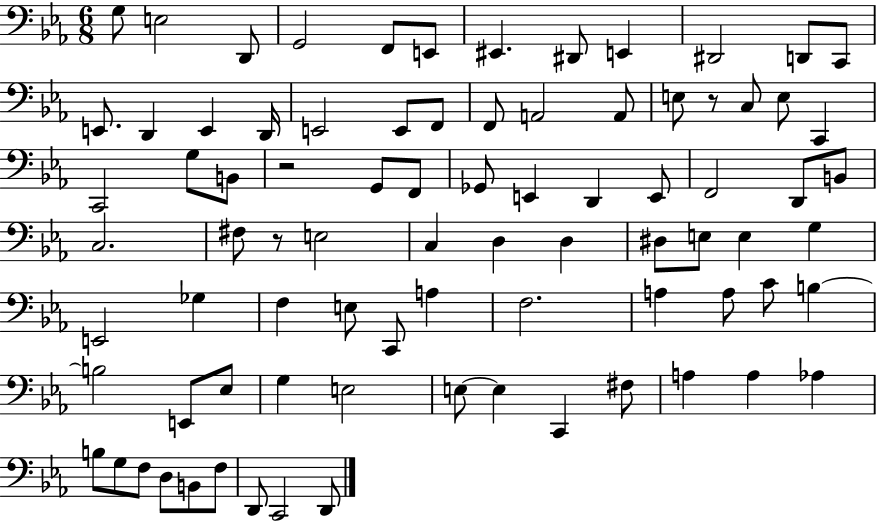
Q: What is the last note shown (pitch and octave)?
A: D2